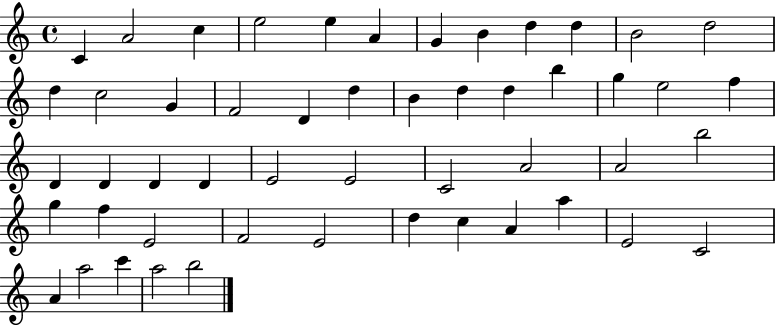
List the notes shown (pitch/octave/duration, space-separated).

C4/q A4/h C5/q E5/h E5/q A4/q G4/q B4/q D5/q D5/q B4/h D5/h D5/q C5/h G4/q F4/h D4/q D5/q B4/q D5/q D5/q B5/q G5/q E5/h F5/q D4/q D4/q D4/q D4/q E4/h E4/h C4/h A4/h A4/h B5/h G5/q F5/q E4/h F4/h E4/h D5/q C5/q A4/q A5/q E4/h C4/h A4/q A5/h C6/q A5/h B5/h